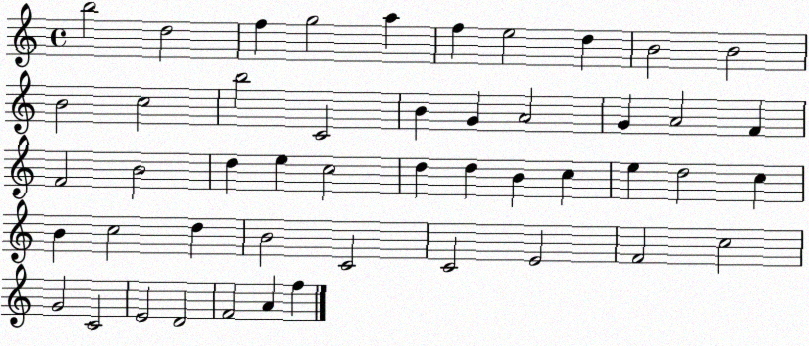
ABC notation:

X:1
T:
M:C
L:1/8
K:C
b4 d4 | f2 g4 a2 | f2 e4 d2 | B4 B4 |
B4 c4 | b4 C4 | B2 G2 A4 | G2 A4 F2 |
F4 B4 | d2 e2 c4 | d2 d2 B2 c2 | e2 d4 c2 |
B2 c4 d2 | B4 C4 | C4 E4 | F4 c4 |
G4 C4 | E4 D4 | F4 A2 f2 |]